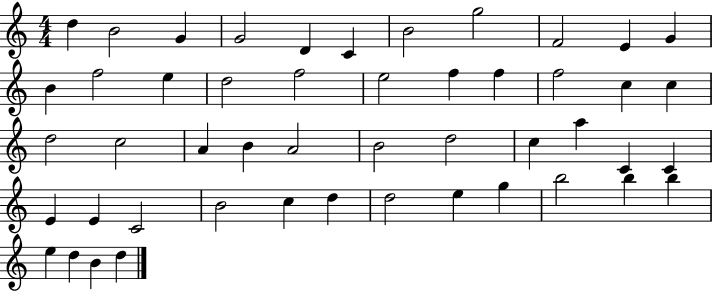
D5/q B4/h G4/q G4/h D4/q C4/q B4/h G5/h F4/h E4/q G4/q B4/q F5/h E5/q D5/h F5/h E5/h F5/q F5/q F5/h C5/q C5/q D5/h C5/h A4/q B4/q A4/h B4/h D5/h C5/q A5/q C4/q C4/q E4/q E4/q C4/h B4/h C5/q D5/q D5/h E5/q G5/q B5/h B5/q B5/q E5/q D5/q B4/q D5/q